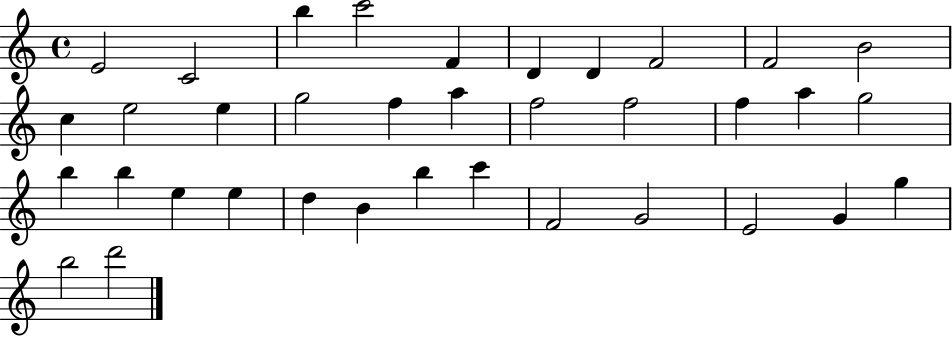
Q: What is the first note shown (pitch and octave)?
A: E4